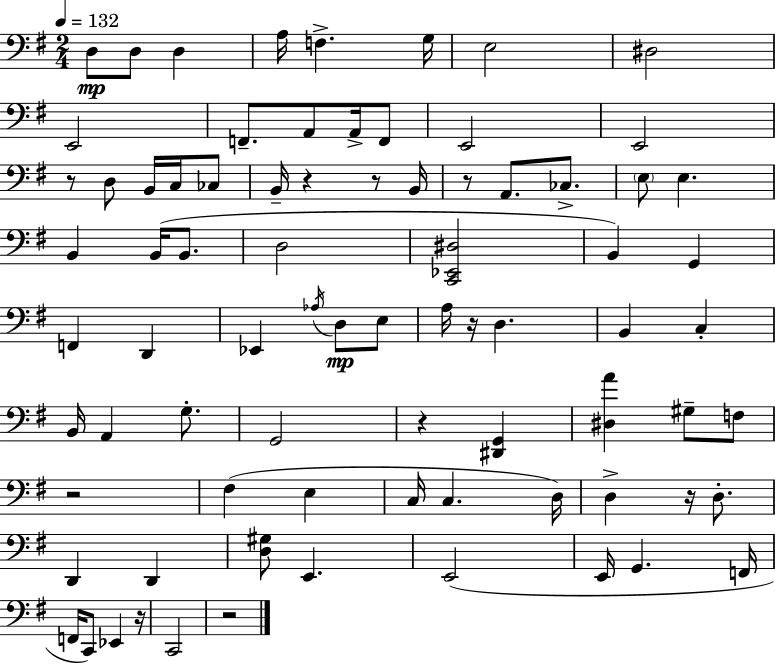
D3/e D3/e D3/q A3/s F3/q. G3/s E3/h D#3/h E2/h F2/e. A2/e A2/s F2/e E2/h E2/h R/e D3/e B2/s C3/s Cb3/e B2/s R/q R/e B2/s R/e A2/e. Cb3/e. E3/e E3/q. B2/q B2/s B2/e. D3/h [C2,Eb2,D#3]/h B2/q G2/q F2/q D2/q Eb2/q {Ab3/s} D3/e E3/e A3/s R/s D3/q. B2/q C3/q B2/s A2/q G3/e. G2/h R/q [D#2,G2]/q [D#3,A4]/q G#3/e F3/e R/h F#3/q E3/q C3/s C3/q. D3/s D3/q R/s D3/e. D2/q D2/q [D3,G#3]/e E2/q. E2/h E2/s G2/q. F2/s F2/s C2/e Eb2/q R/s C2/h R/h